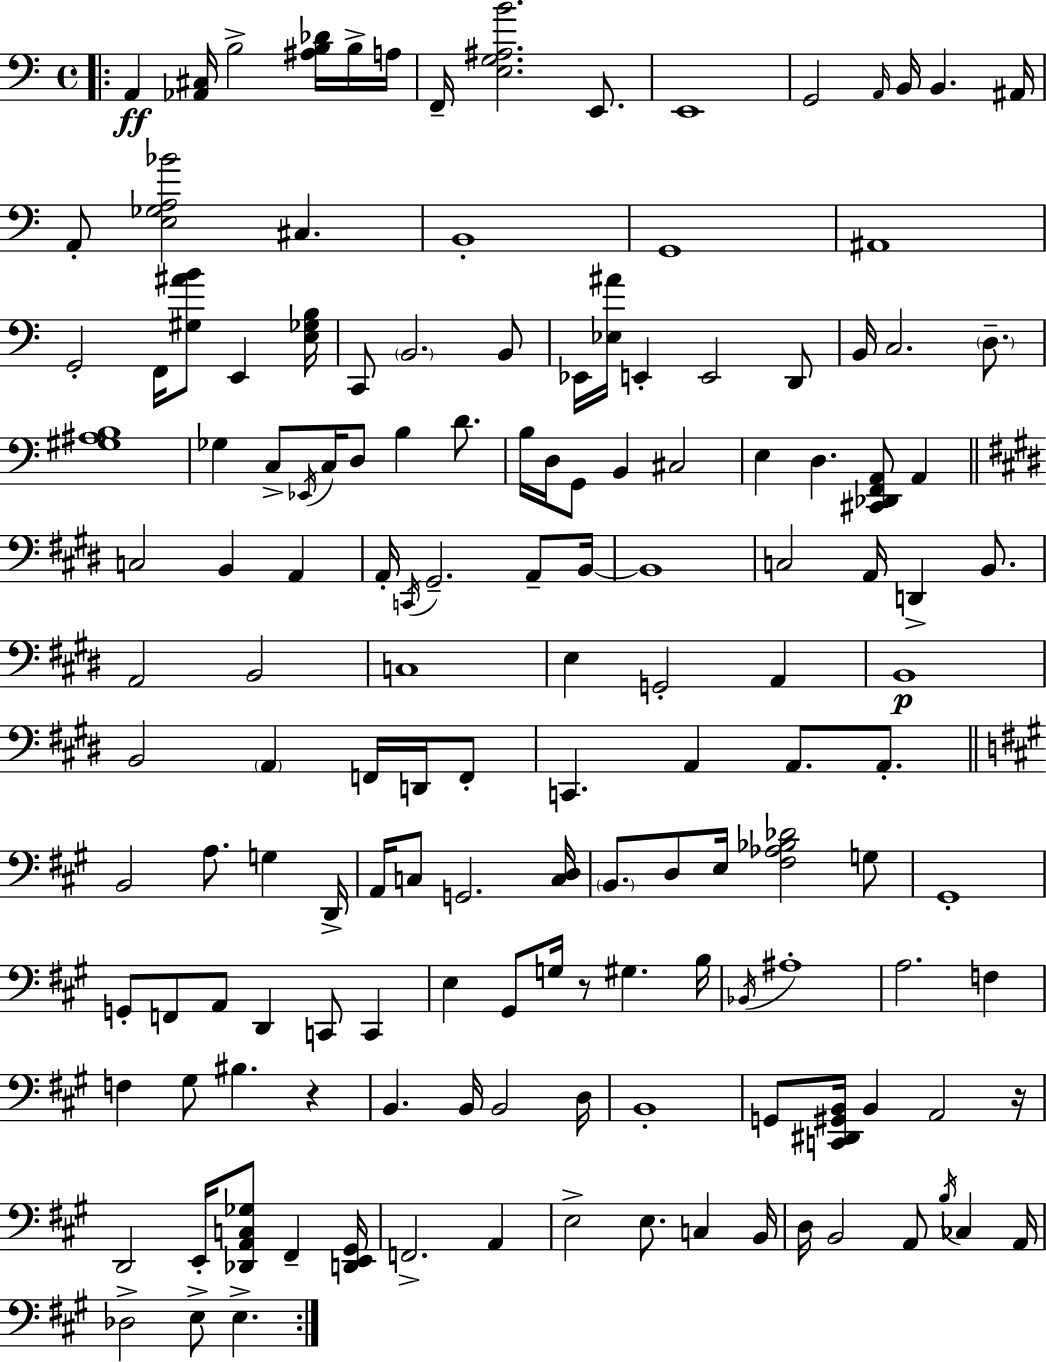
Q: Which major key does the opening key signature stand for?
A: C major